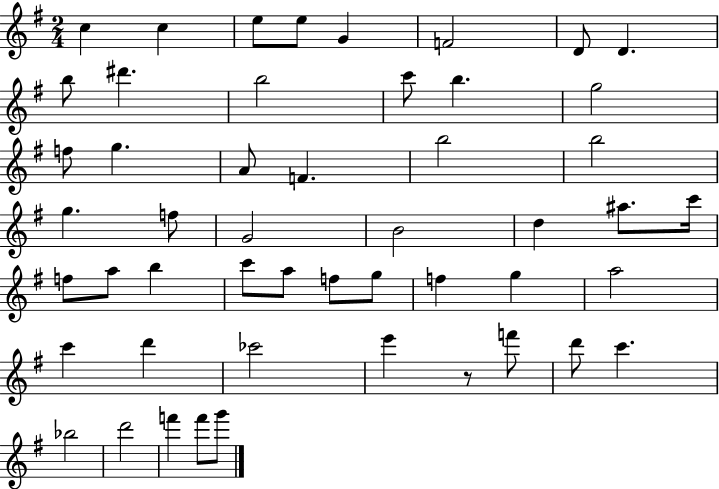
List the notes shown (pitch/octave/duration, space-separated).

C5/q C5/q E5/e E5/e G4/q F4/h D4/e D4/q. B5/e D#6/q. B5/h C6/e B5/q. G5/h F5/e G5/q. A4/e F4/q. B5/h B5/h G5/q. F5/e G4/h B4/h D5/q A#5/e. C6/s F5/e A5/e B5/q C6/e A5/e F5/e G5/e F5/q G5/q A5/h C6/q D6/q Cb6/h E6/q R/e F6/e D6/e C6/q. Bb5/h D6/h F6/q F6/e G6/e